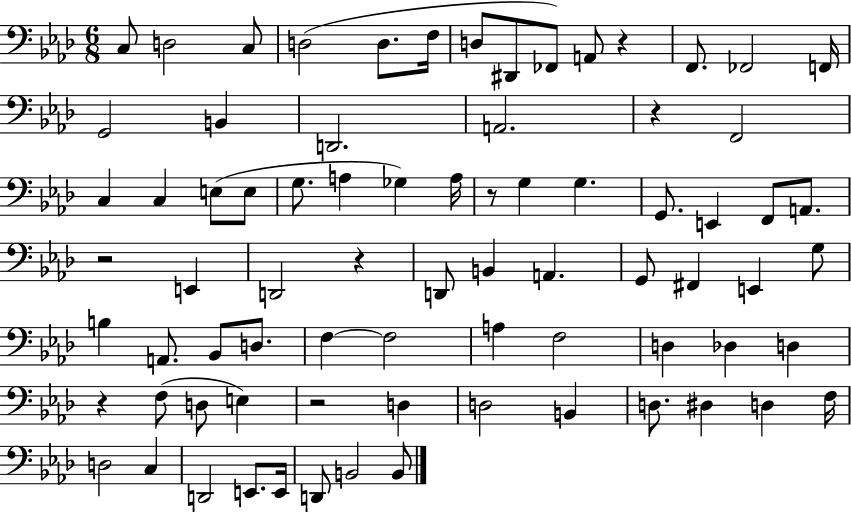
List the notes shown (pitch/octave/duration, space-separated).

C3/e D3/h C3/e D3/h D3/e. F3/s D3/e D#2/e Fb2/e A2/e R/q F2/e. Fb2/h F2/s G2/h B2/q D2/h. A2/h. R/q F2/h C3/q C3/q E3/e E3/e G3/e. A3/q Gb3/q A3/s R/e G3/q G3/q. G2/e. E2/q F2/e A2/e. R/h E2/q D2/h R/q D2/e B2/q A2/q. G2/e F#2/q E2/q G3/e B3/q A2/e. Bb2/e D3/e. F3/q F3/h A3/q F3/h D3/q Db3/q D3/q R/q F3/e D3/e E3/q R/h D3/q D3/h B2/q D3/e. D#3/q D3/q F3/s D3/h C3/q D2/h E2/e. E2/s D2/e B2/h B2/e